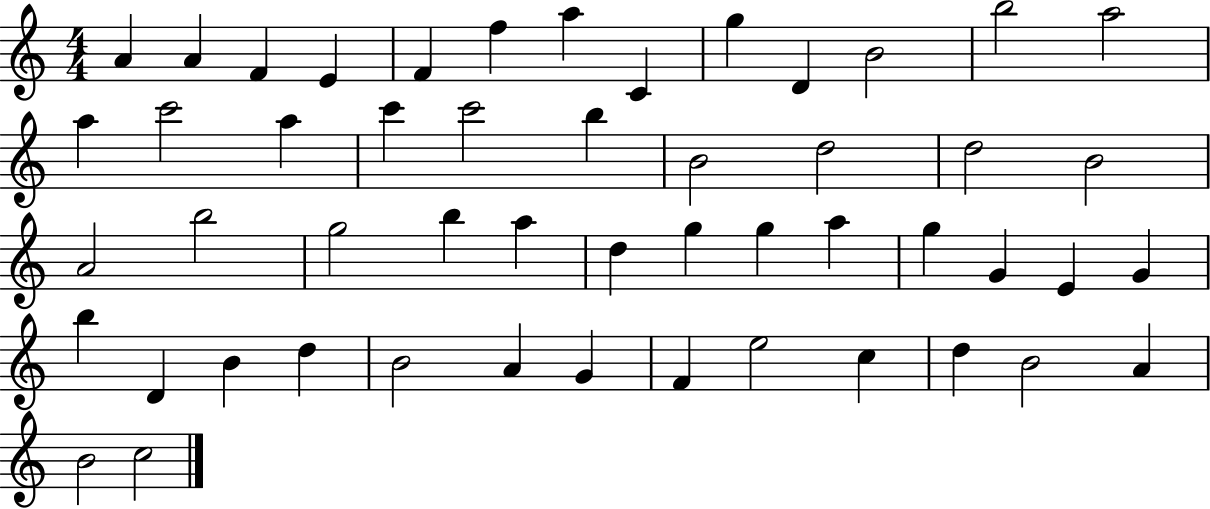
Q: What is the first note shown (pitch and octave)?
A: A4